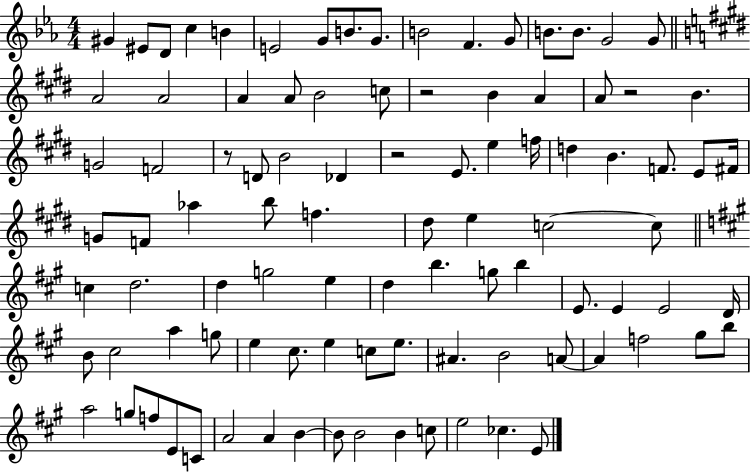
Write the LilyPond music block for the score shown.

{
  \clef treble
  \numericTimeSignature
  \time 4/4
  \key ees \major
  gis'4 eis'8 d'8 c''4 b'4 | e'2 g'8 b'8. g'8. | b'2 f'4. g'8 | b'8. b'8. g'2 g'8 | \break \bar "||" \break \key e \major a'2 a'2 | a'4 a'8 b'2 c''8 | r2 b'4 a'4 | a'8 r2 b'4. | \break g'2 f'2 | r8 d'8 b'2 des'4 | r2 e'8. e''4 f''16 | d''4 b'4. f'8. e'8 fis'16 | \break g'8 f'8 aes''4 b''8 f''4. | dis''8 e''4 c''2~ c''8 | \bar "||" \break \key a \major c''4 d''2. | d''4 g''2 e''4 | d''4 b''4. g''8 b''4 | e'8. e'4 e'2 d'16 | \break b'8 cis''2 a''4 g''8 | e''4 cis''8. e''4 c''8 e''8. | ais'4. b'2 a'8~ | a'4 f''2 gis''8 b''8 | \break a''2 g''8 f''8 e'8 c'8 | a'2 a'4 b'4~ | b'8 b'2 b'4 c''8 | e''2 ces''4. e'8 | \break \bar "|."
}